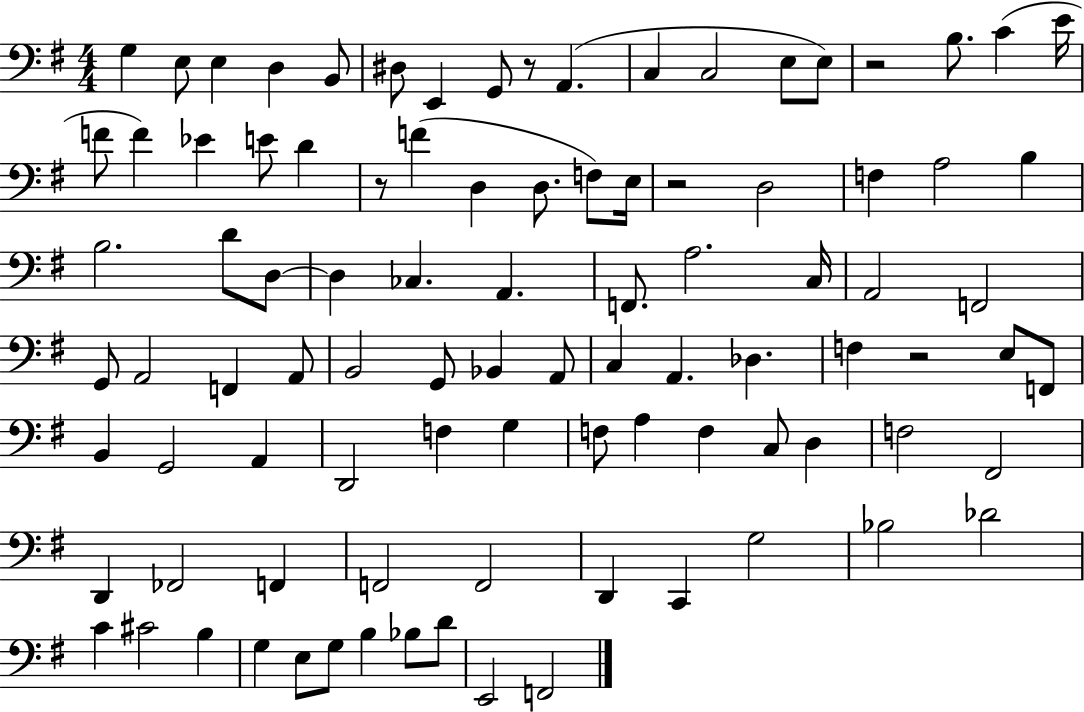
G3/q E3/e E3/q D3/q B2/e D#3/e E2/q G2/e R/e A2/q. C3/q C3/h E3/e E3/e R/h B3/e. C4/q E4/s F4/e F4/q Eb4/q E4/e D4/q R/e F4/q D3/q D3/e. F3/e E3/s R/h D3/h F3/q A3/h B3/q B3/h. D4/e D3/e D3/q Cb3/q. A2/q. F2/e. A3/h. C3/s A2/h F2/h G2/e A2/h F2/q A2/e B2/h G2/e Bb2/q A2/e C3/q A2/q. Db3/q. F3/q R/h E3/e F2/e B2/q G2/h A2/q D2/h F3/q G3/q F3/e A3/q F3/q C3/e D3/q F3/h F#2/h D2/q Fb2/h F2/q F2/h F2/h D2/q C2/q G3/h Bb3/h Db4/h C4/q C#4/h B3/q G3/q E3/e G3/e B3/q Bb3/e D4/e E2/h F2/h